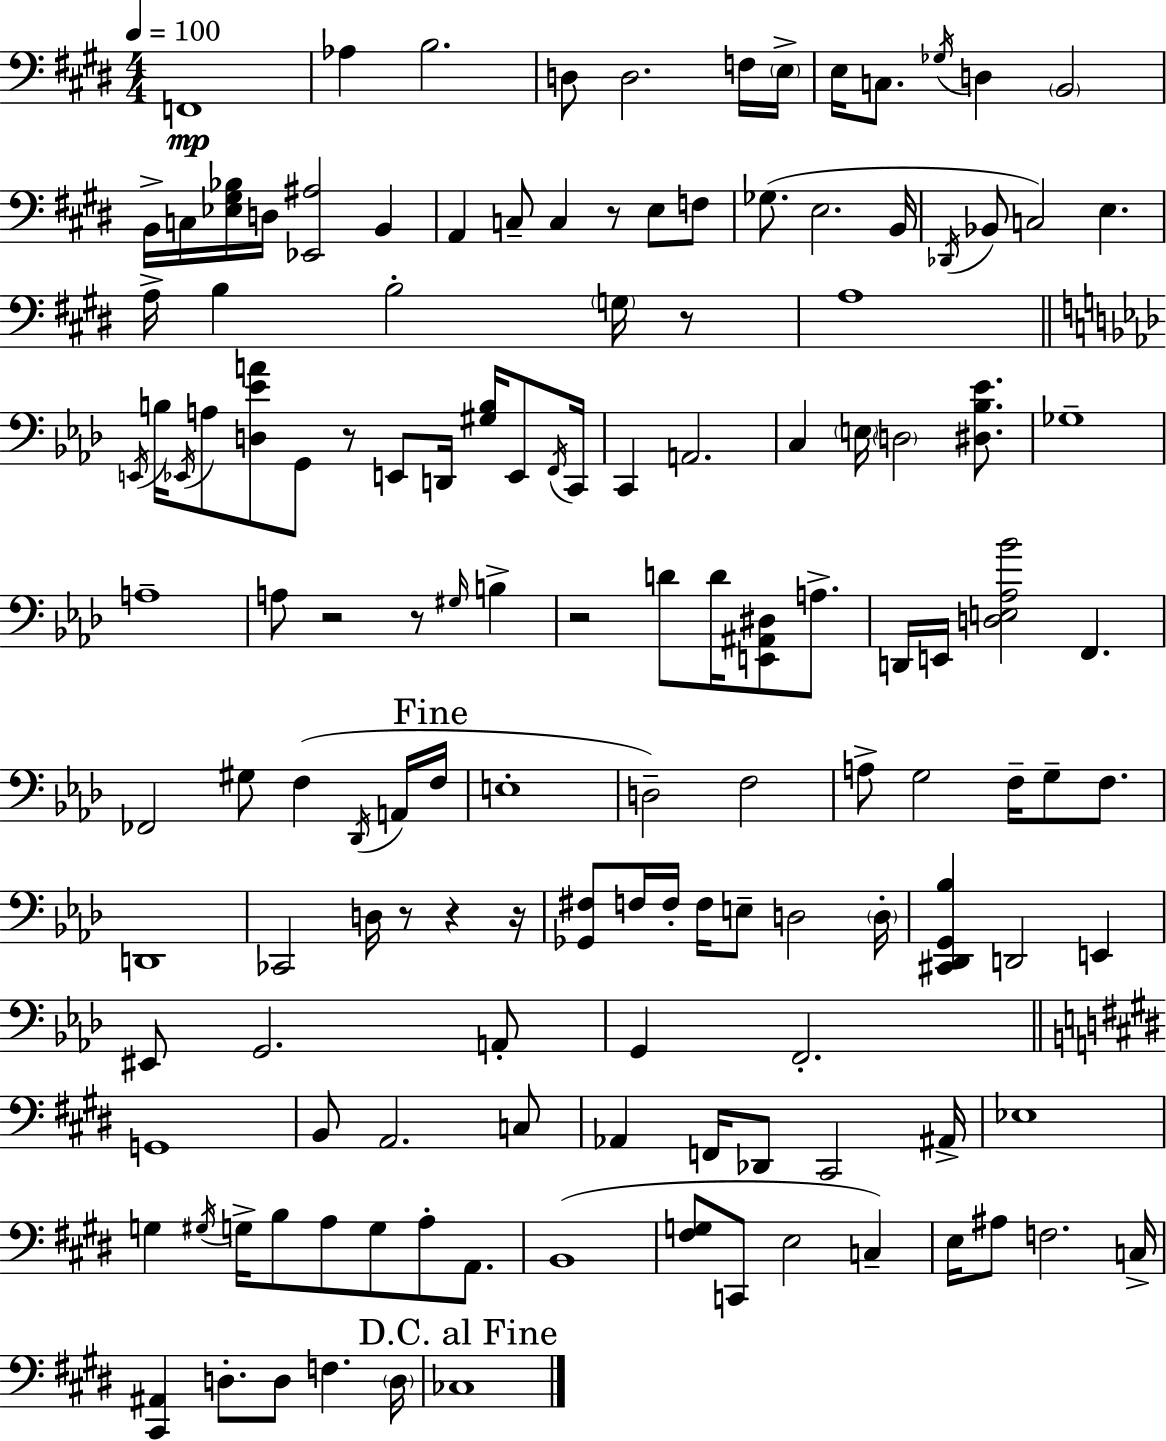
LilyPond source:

{
  \clef bass
  \numericTimeSignature
  \time 4/4
  \key e \major
  \tempo 4 = 100
  f,1\mp | aes4 b2. | d8 d2. f16 \parenthesize e16-> | e16 c8. \acciaccatura { ges16 } d4 \parenthesize b,2 | \break b,16-> c16 <ees gis bes>16 d16 <ees, ais>2 b,4 | a,4 c8-- c4 r8 e8 f8 | ges8.( e2. b,16 | \acciaccatura { des,16 } bes,8 c2) e4. | \break a16-> b4 b2-. \parenthesize g16 r8 | a1 | \bar "||" \break \key aes \major \acciaccatura { e,16 } b16 \acciaccatura { ees,16 } a8 <d ees' a'>8 g,8 r8 e,8 d,16 <gis b>16 e,8 \acciaccatura { f,16 } c,16 | c,4 a,2. | c4 \parenthesize e16 \parenthesize d2 <dis bes ees'>8. | ges1-- | \break a1-- | a8 r2 r8 \grace { gis16 } b4-> | r2 d'8 d'16 <e, ais, dis>8 a8.-> | d,16 e,16 <d e aes bes'>2 f,4. | \break fes,2 gis8 f4( \acciaccatura { des,16 } a,16 f16 | \once \override Score.RehearsalMark.break-visibility = #begin-of-line-invisible \once \override Score.RehearsalMark.self-alignment-X = #RIGHT \mark "Fine" e1-. | d2--) f2 | a8-> g2 f16-- g8-- f8. | \break d,1 | ces,2 d16 r8 r4 r16 | <ges, fis>8 f16 f16-. f16 e8-- d2 \parenthesize d16-. | <cis, des, g, bes>4 d,2 e,4 | \break eis,8 g,2. a,8-. | g,4 f,2.-. | \bar "||" \break \key e \major g,1 | b,8 a,2. c8 | aes,4 f,16 des,8 cis,2 ais,16-> | ees1 | \break g4 \acciaccatura { gis16 } g16-> b8 a8 g8 a8-. a,8. | b,1( | <fis g>8 c,8 e2 c4--) | e16 ais8 f2. c16-> | \break <cis, ais,>4 d8.-. d8 f4. \parenthesize d16 | ces1 | \once \override Score.RehearsalMark.break-visibility = #begin-of-line-invisible \once \override Score.RehearsalMark.self-alignment-X = #RIGHT \mark "D.C. al Fine" \bar "|."
}